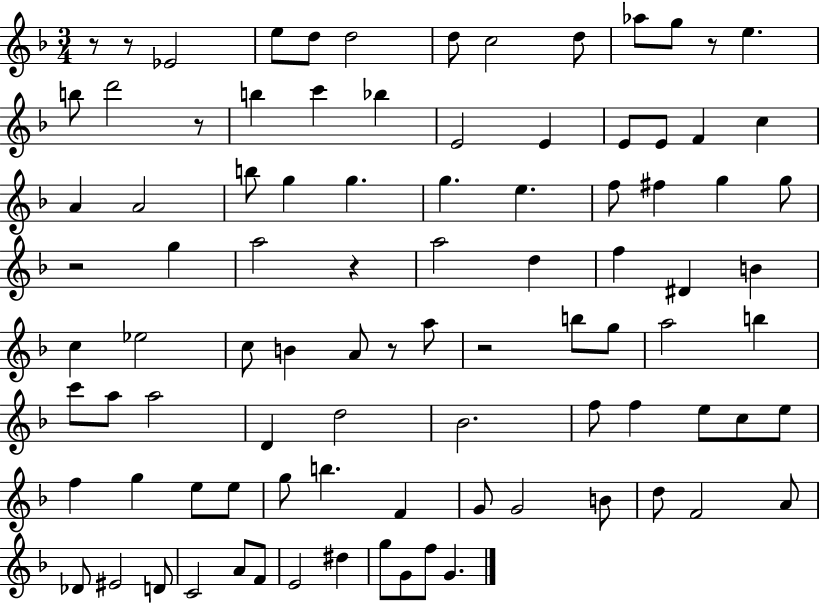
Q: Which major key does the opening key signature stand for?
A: F major